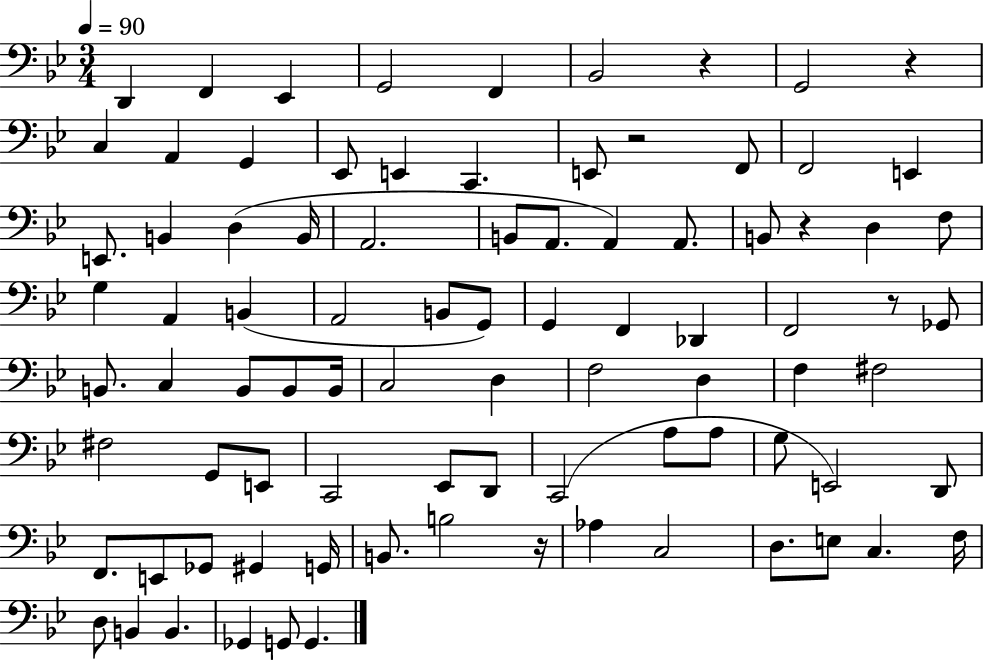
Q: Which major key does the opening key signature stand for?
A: Bb major